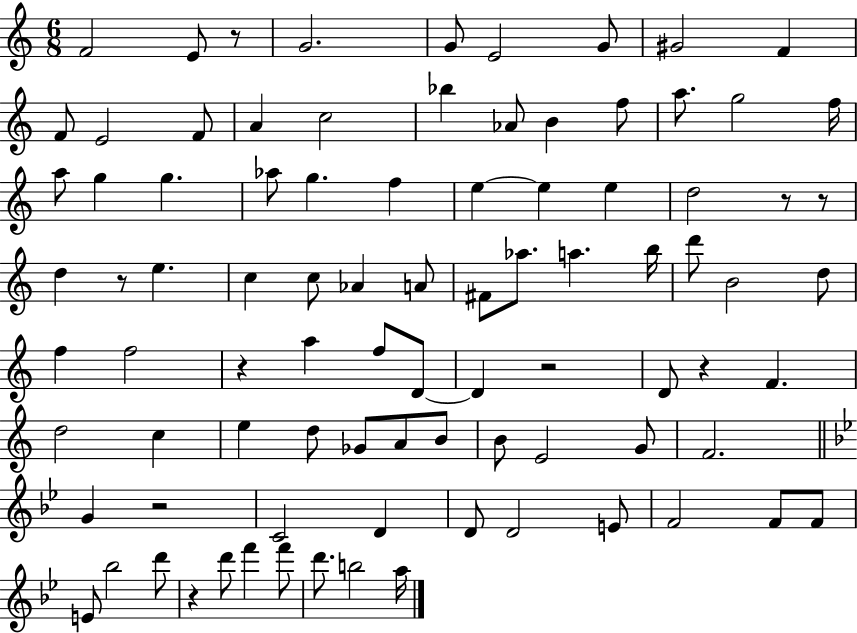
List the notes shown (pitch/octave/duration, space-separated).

F4/h E4/e R/e G4/h. G4/e E4/h G4/e G#4/h F4/q F4/e E4/h F4/e A4/q C5/h Bb5/q Ab4/e B4/q F5/e A5/e. G5/h F5/s A5/e G5/q G5/q. Ab5/e G5/q. F5/q E5/q E5/q E5/q D5/h R/e R/e D5/q R/e E5/q. C5/q C5/e Ab4/q A4/e F#4/e Ab5/e. A5/q. B5/s D6/e B4/h D5/e F5/q F5/h R/q A5/q F5/e D4/e D4/q R/h D4/e R/q F4/q. D5/h C5/q E5/q D5/e Gb4/e A4/e B4/e B4/e E4/h G4/e F4/h. G4/q R/h C4/h D4/q D4/e D4/h E4/e F4/h F4/e F4/e E4/e Bb5/h D6/e R/q D6/e F6/q F6/e D6/e. B5/h A5/s